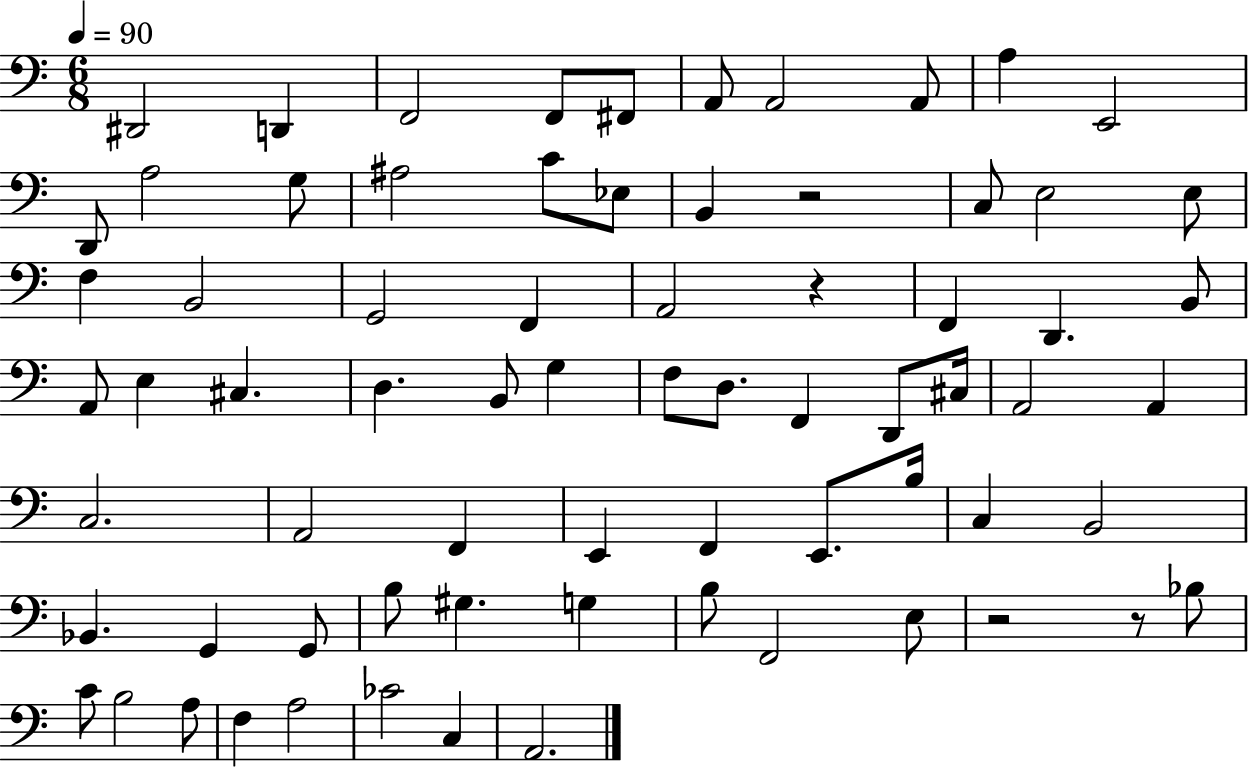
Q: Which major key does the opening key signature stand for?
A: C major